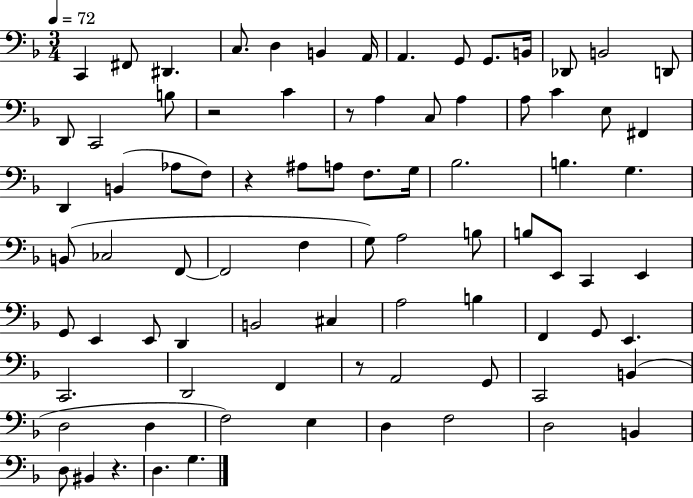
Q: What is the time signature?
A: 3/4